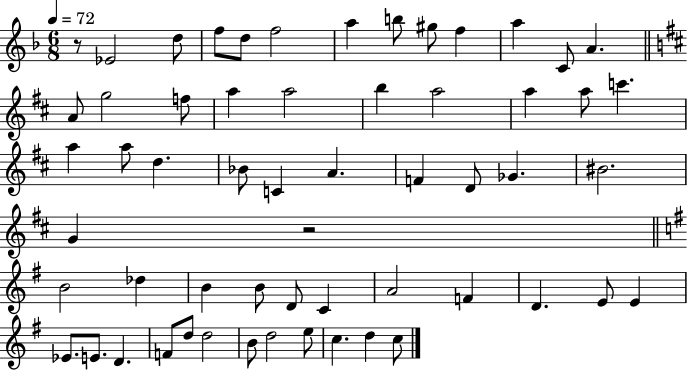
X:1
T:
M:6/8
L:1/8
Q:1/4=72
K:F
z _E4 d | f d f4 | a2 =b ^g f2 | a2 C A3 ||
K:Bm
A g4 =f | a2 a4 | b2 a4 | a2 a =c'3 |
a2 a d3 | _B =C2 A3 | =F2 D _G3 | ^B6 |
G2 z4 ||
K:G
B4 _d2 | B2 B D C2 | A4 =F2 | D3 E E2 |
_E3/2 =E3/2 D3 | =F d d4 | B d4 e | c3 d2 c |]